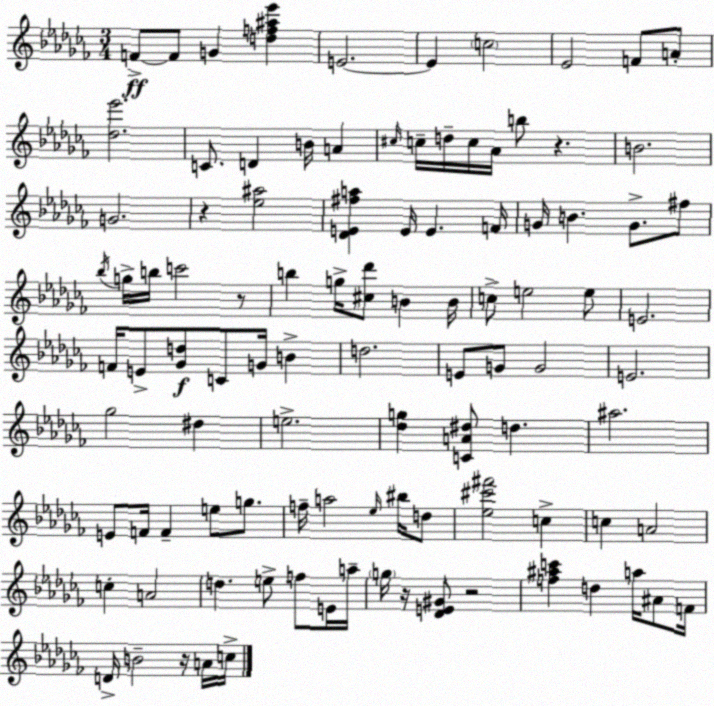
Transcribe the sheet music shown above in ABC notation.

X:1
T:
M:3/4
L:1/8
K:Abm
!ff!!accent!=F- =F =G2 [=d=f^ae']2 | =E6- | =E2 =c4 | E4 =F .=A |
[de']6 | =C3/2 =D2 =B/2 =A2 | {^c/2} !tenuto!=c/2 !tenuto!=d/2 =c/2 A/2 =b z3 | =B6 |
=G6 | z2 [e^a]4 | [D=E^f=a]2 =E/2 =E3 =F/2 | =G/2 =B3 !accent!=G3/2 ^f |
{/b/2} !accent!=g/2 =b/2 =c'4 z | =b2 !accent!=g/2 [^cd'] =B2 =B/2 | !accent!=c =e4 =e | =E6 |
=F/2 !accent!=E !f![G=d] =C =G/2 !accent!=B2 | =d6 | =E =G =G4 | =E6 |
g4 ^d2 | !accent!=e6 | [d=g]2 [=C=A^d] =d3 | ^a6 |
=E =F/2 !tenuto!=F2 =e =g3/2 | !tenuto!=f/2 =a4 {e/2} ^b/2 =d | [e^c'^f']4 !accent!=c2 | =c2 =A4 |
.=c2 =A4 | =d3 !accent!=e =f =E/2 !tenuto!=a/2 | =g/2 z/2 [D=E^G] z4 | [=f^a=c']2 =d2 =a/2 ^A =F/2 |
!accent!=D/2 !tenuto!=B4 z/2 =A/2 !accent!=c/2 |]